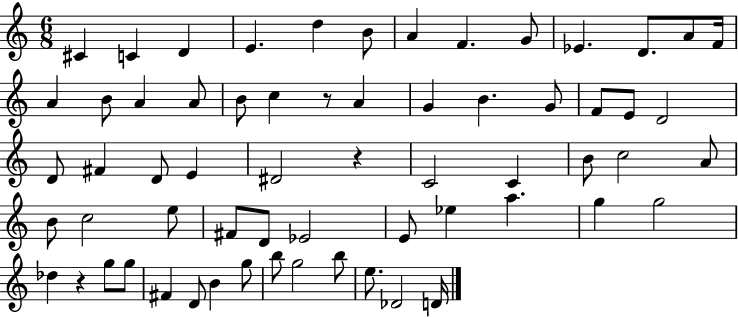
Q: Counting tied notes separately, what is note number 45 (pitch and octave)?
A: A5